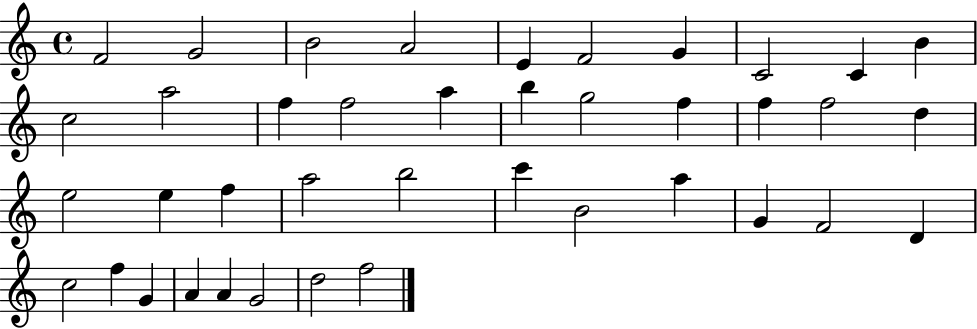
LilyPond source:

{
  \clef treble
  \time 4/4
  \defaultTimeSignature
  \key c \major
  f'2 g'2 | b'2 a'2 | e'4 f'2 g'4 | c'2 c'4 b'4 | \break c''2 a''2 | f''4 f''2 a''4 | b''4 g''2 f''4 | f''4 f''2 d''4 | \break e''2 e''4 f''4 | a''2 b''2 | c'''4 b'2 a''4 | g'4 f'2 d'4 | \break c''2 f''4 g'4 | a'4 a'4 g'2 | d''2 f''2 | \bar "|."
}